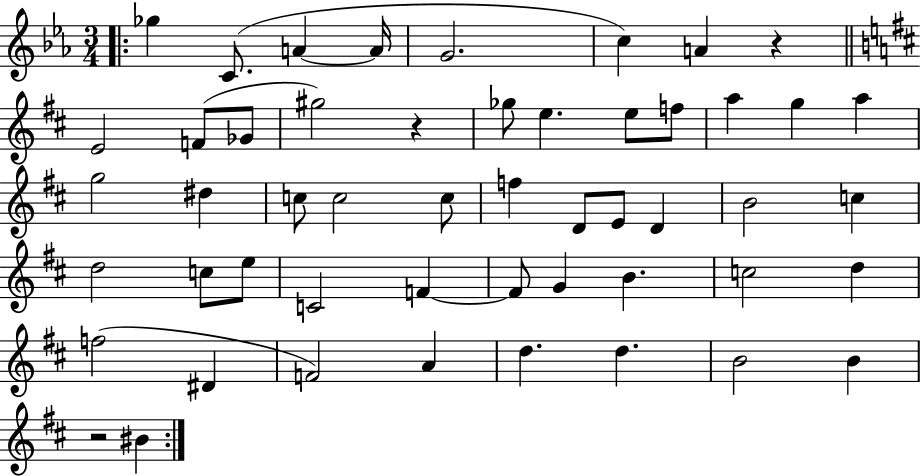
{
  \clef treble
  \numericTimeSignature
  \time 3/4
  \key ees \major
  \repeat volta 2 { \bar ".|:" ges''4 c'8.( a'4~ a'16 | g'2. | c''4) a'4 r4 | \bar "||" \break \key d \major e'2 f'8( ges'8 | gis''2) r4 | ges''8 e''4. e''8 f''8 | a''4 g''4 a''4 | \break g''2 dis''4 | c''8 c''2 c''8 | f''4 d'8 e'8 d'4 | b'2 c''4 | \break d''2 c''8 e''8 | c'2 f'4~ | f'8 g'4 b'4. | c''2 d''4 | \break f''2( dis'4 | f'2) a'4 | d''4. d''4. | b'2 b'4 | \break r2 bis'4 | }
}